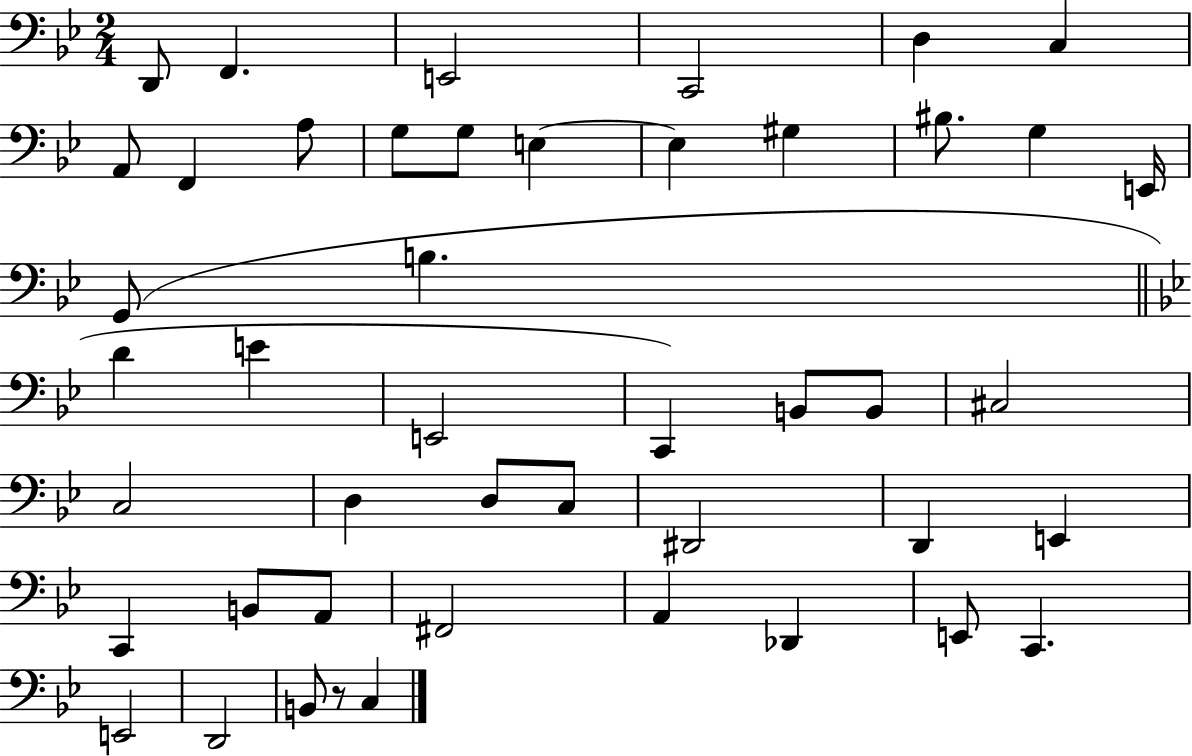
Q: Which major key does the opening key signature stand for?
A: Bb major